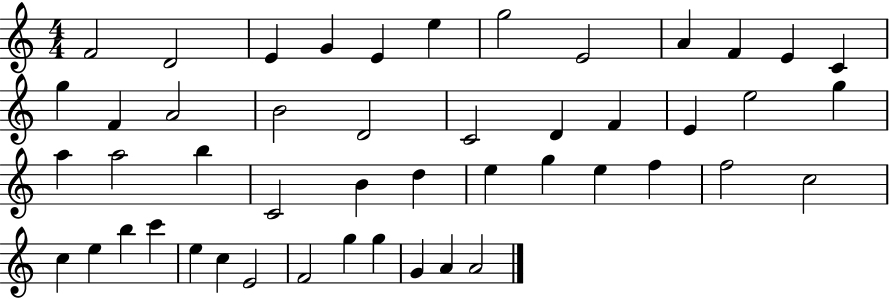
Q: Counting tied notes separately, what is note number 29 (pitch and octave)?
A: D5